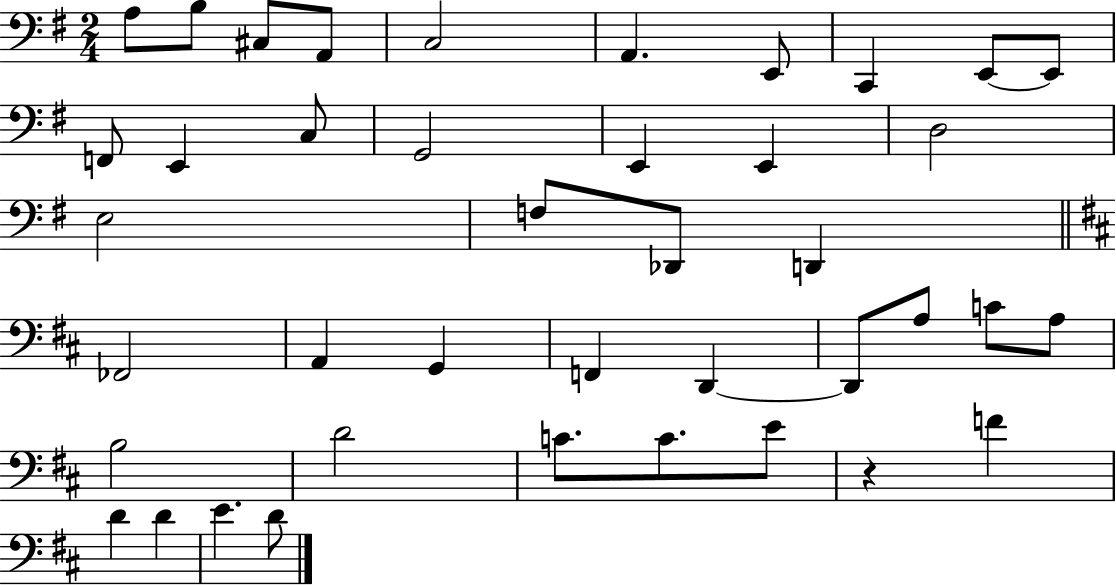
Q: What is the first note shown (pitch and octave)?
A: A3